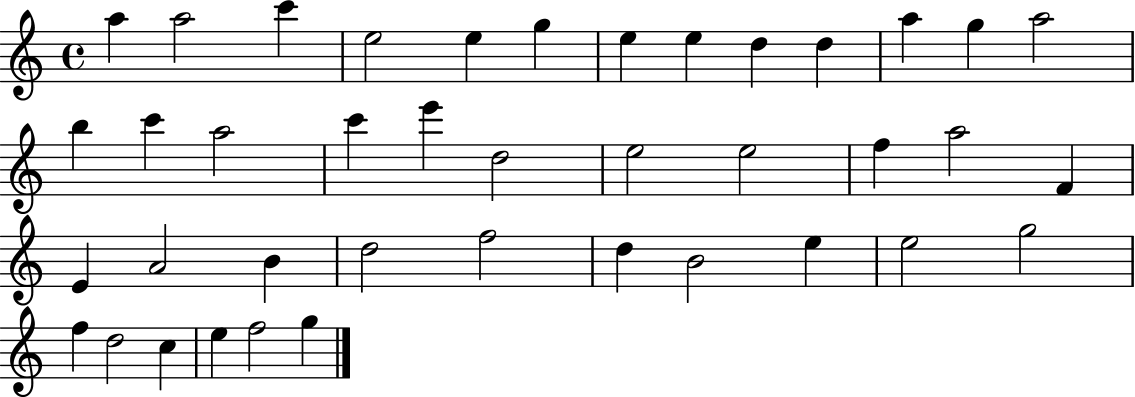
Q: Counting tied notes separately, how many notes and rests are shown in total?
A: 40